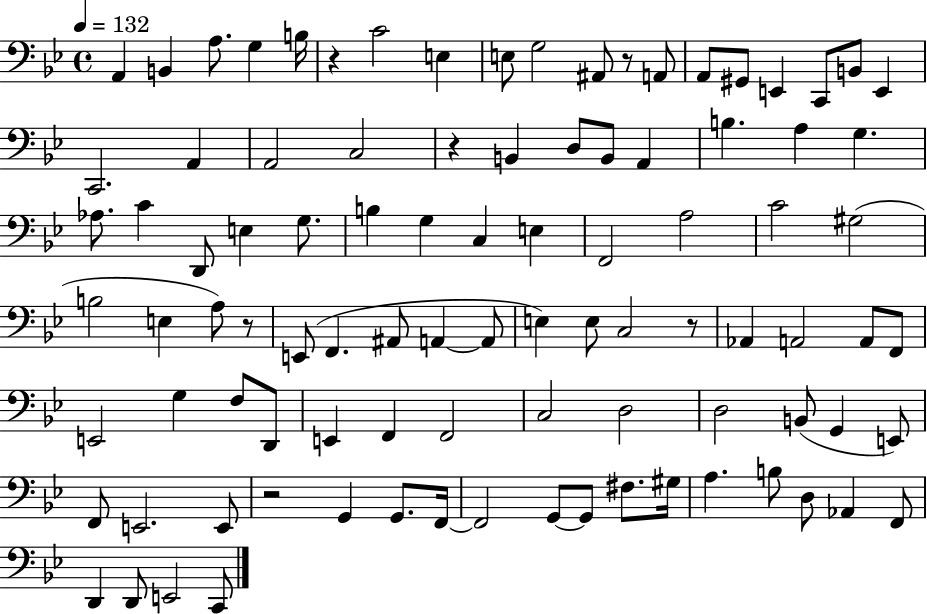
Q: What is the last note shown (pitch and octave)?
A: C2